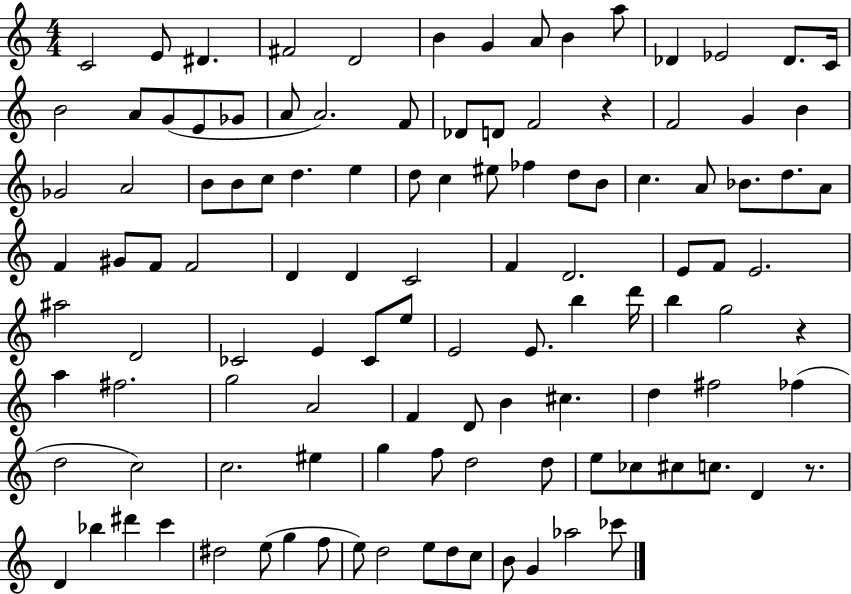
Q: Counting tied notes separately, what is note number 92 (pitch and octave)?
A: C#5